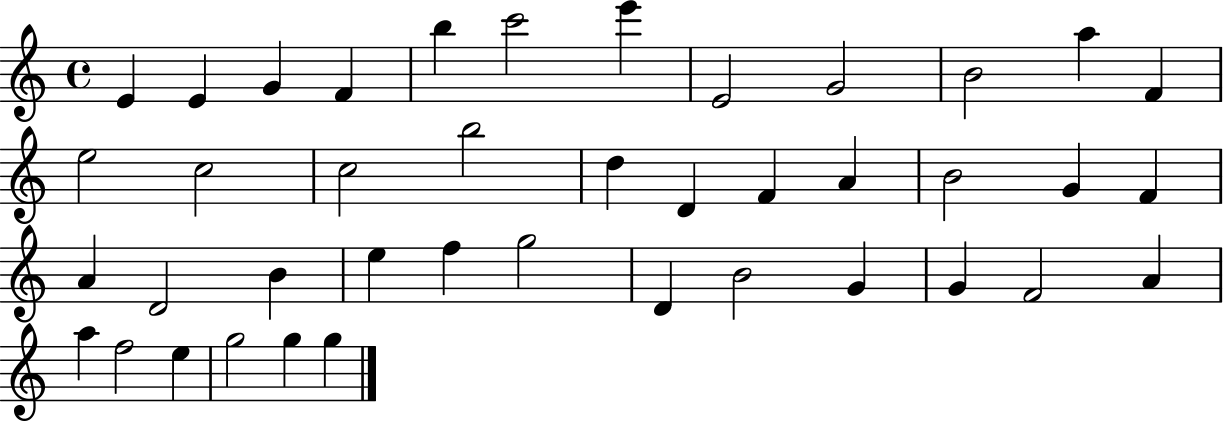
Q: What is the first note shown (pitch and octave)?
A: E4